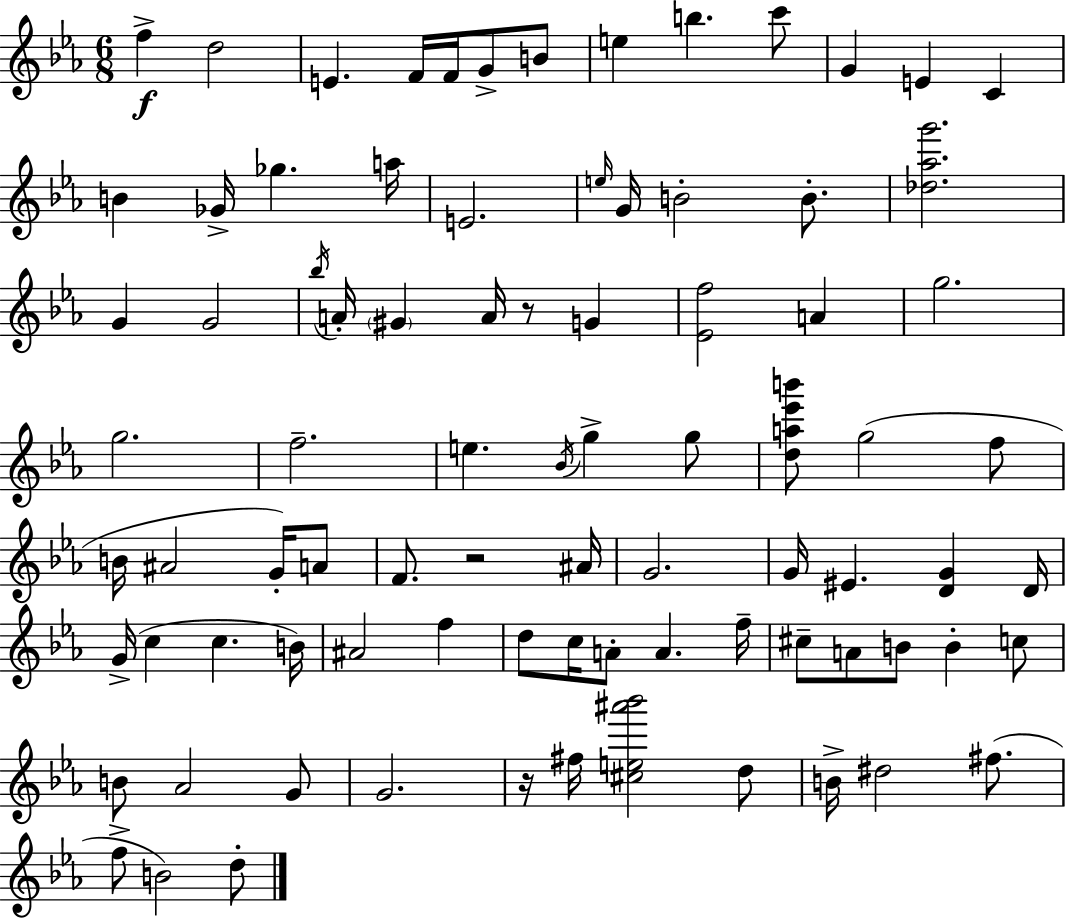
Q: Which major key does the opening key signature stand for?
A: Eb major